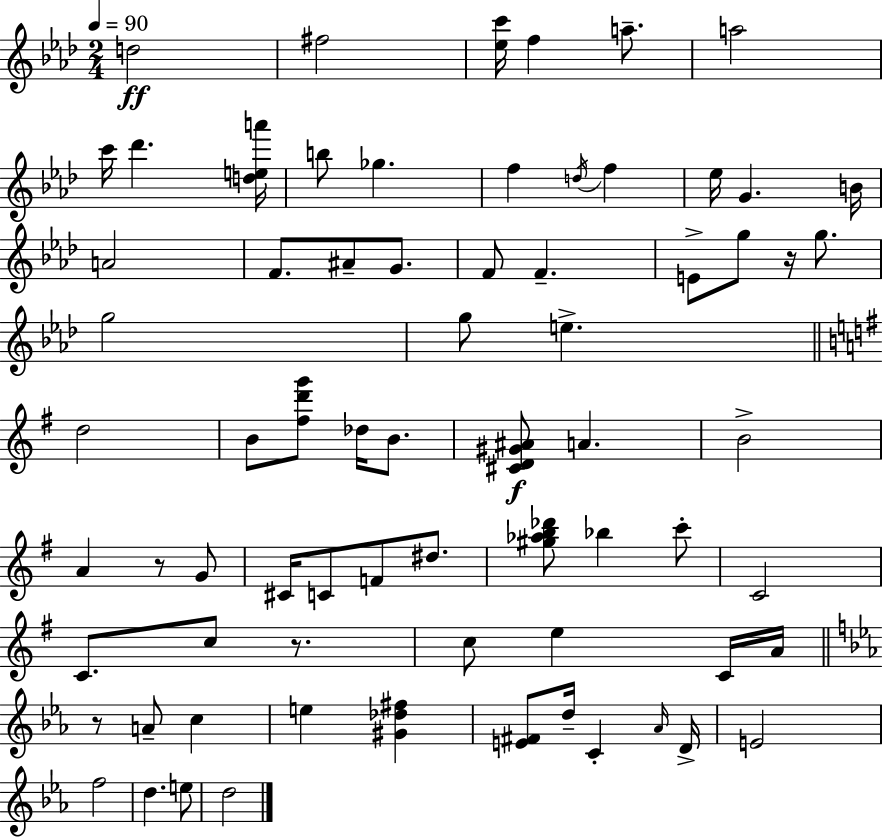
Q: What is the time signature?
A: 2/4